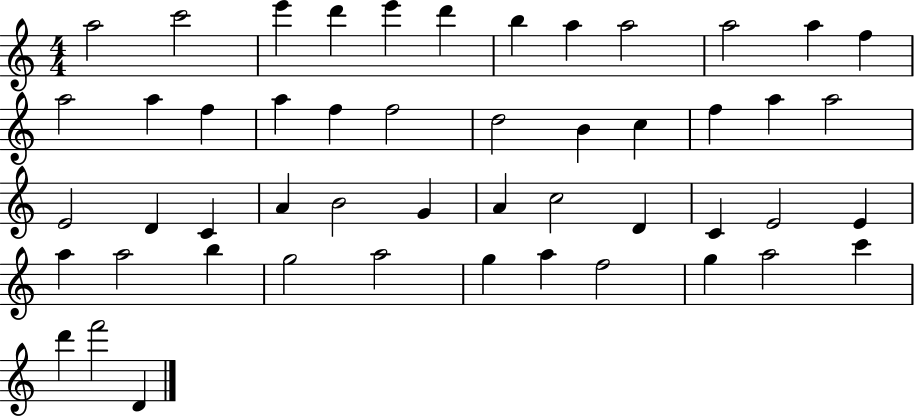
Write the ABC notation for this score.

X:1
T:
M:4/4
L:1/8
K:C
a4 c'4 | e'2 d'2 e'2 d'2 | b2 a2 a4 | a4 a2 f2 |
a4 a2 f2 | a2 f2 f4 | d4 B2 c2 | f2 a2 a4 |
E4 D2 C2 | A2 B4 G2 | A2 c4 D2 | C2 E4 E2 |
a2 a4 b2 | g4 a4 | g2 a2 f4 | g2 a4 c'2 |
d'2 f'4 D2 |]